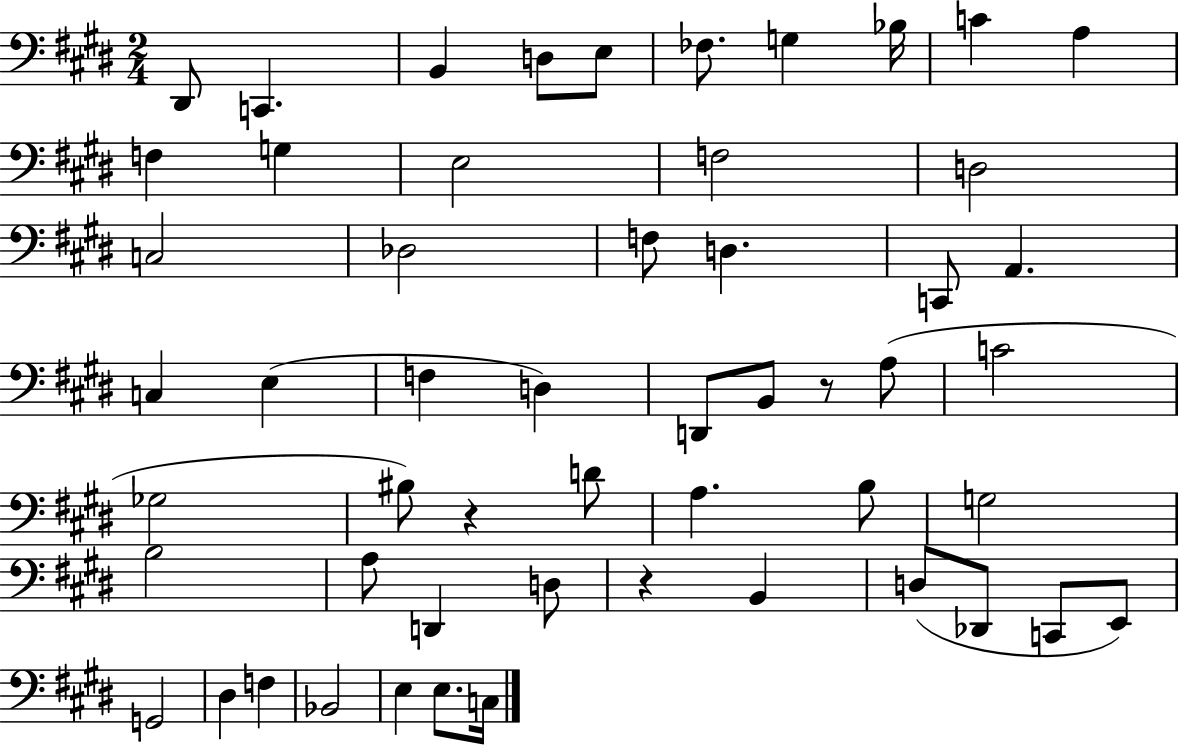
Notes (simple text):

D#2/e C2/q. B2/q D3/e E3/e Fb3/e. G3/q Bb3/s C4/q A3/q F3/q G3/q E3/h F3/h D3/h C3/h Db3/h F3/e D3/q. C2/e A2/q. C3/q E3/q F3/q D3/q D2/e B2/e R/e A3/e C4/h Gb3/h B#3/e R/q D4/e A3/q. B3/e G3/h B3/h A3/e D2/q D3/e R/q B2/q D3/e Db2/e C2/e E2/e G2/h D#3/q F3/q Bb2/h E3/q E3/e. C3/s